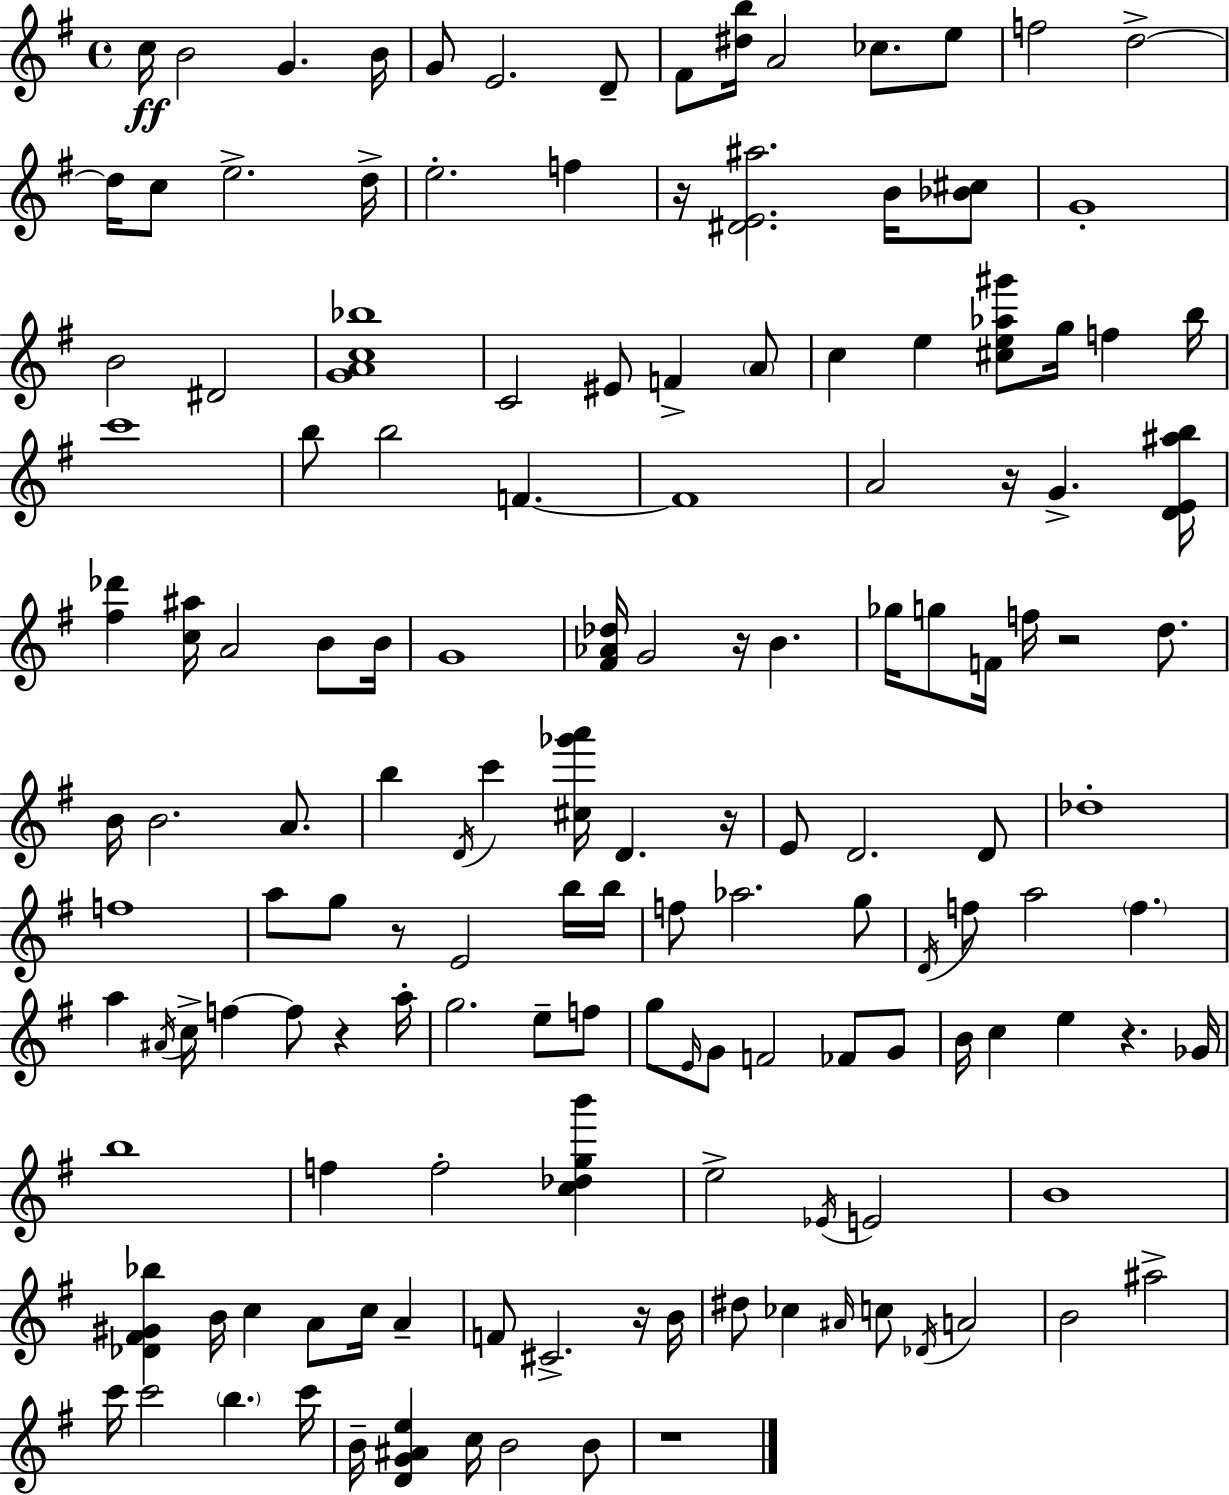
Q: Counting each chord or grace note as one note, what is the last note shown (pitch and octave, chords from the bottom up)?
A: B4